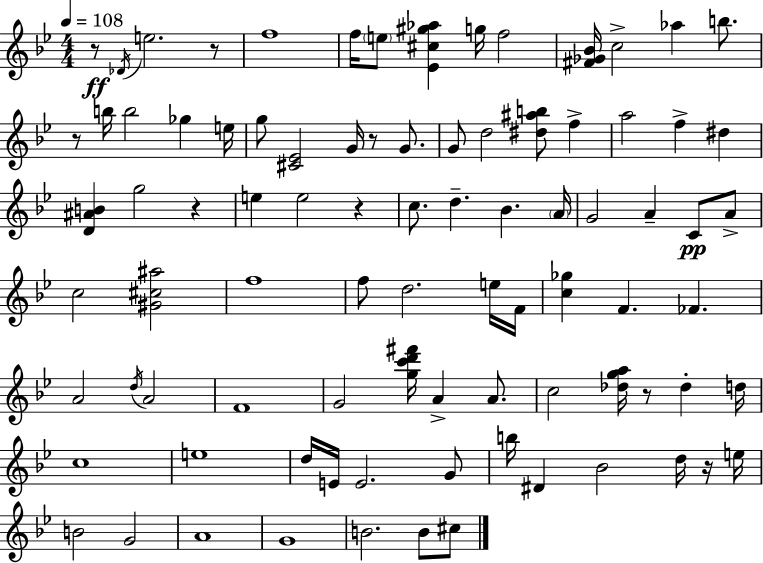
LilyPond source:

{
  \clef treble
  \numericTimeSignature
  \time 4/4
  \key bes \major
  \tempo 4 = 108
  r8\ff \acciaccatura { des'16 } e''2. r8 | f''1 | f''16 \parenthesize e''8 <ees' cis'' gis'' aes''>4 g''16 f''2 | <fis' ges' bes'>16 c''2-> aes''4 b''8. | \break r8 b''16 b''2 ges''4 e''16 | g''8 <cis' ees'>2 g'16 r8 g'8. | g'8 d''2 <dis'' ais'' b''>8 f''4-> | a''2 f''4-> dis''4 | \break <d' ais' b'>4 g''2 r4 | e''4 e''2 r4 | c''8. d''4.-- bes'4. \parenthesize a'16 | g'2 a'4-- c'8\pp a'8-> | \break c''2 <gis' cis'' ais''>2 | f''1 | f''8 d''2. e''16 f'16 | <c'' ges''>4 f'4. fes'4. | \break a'2 \acciaccatura { d''16 } a'2 | f'1 | g'2 <g'' c''' d''' fis'''>16 a'4-> a'8. | c''2 <des'' g'' a''>16 r8 des''4-. d''16 | \break c''1 | e''1 | d''16 e'16 e'2. g'8 | b''16 dis'4 bes'2 d''16 r16 e''16 | \break b'2 g'2 | a'1 | g'1 | b'2. b'8 cis''8 | \break \bar "|."
}